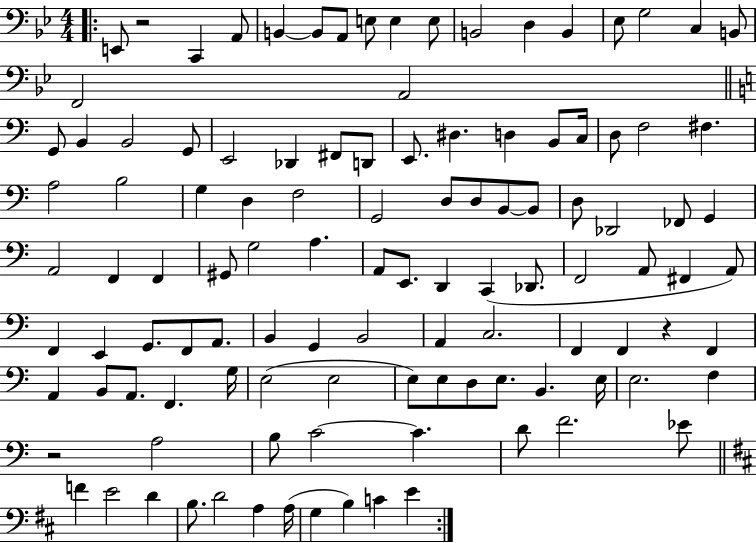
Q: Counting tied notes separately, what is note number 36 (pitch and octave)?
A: B3